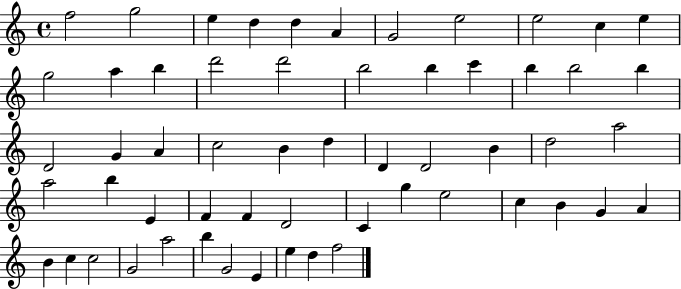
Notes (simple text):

F5/h G5/h E5/q D5/q D5/q A4/q G4/h E5/h E5/h C5/q E5/q G5/h A5/q B5/q D6/h D6/h B5/h B5/q C6/q B5/q B5/h B5/q D4/h G4/q A4/q C5/h B4/q D5/q D4/q D4/h B4/q D5/h A5/h A5/h B5/q E4/q F4/q F4/q D4/h C4/q G5/q E5/h C5/q B4/q G4/q A4/q B4/q C5/q C5/h G4/h A5/h B5/q G4/h E4/q E5/q D5/q F5/h